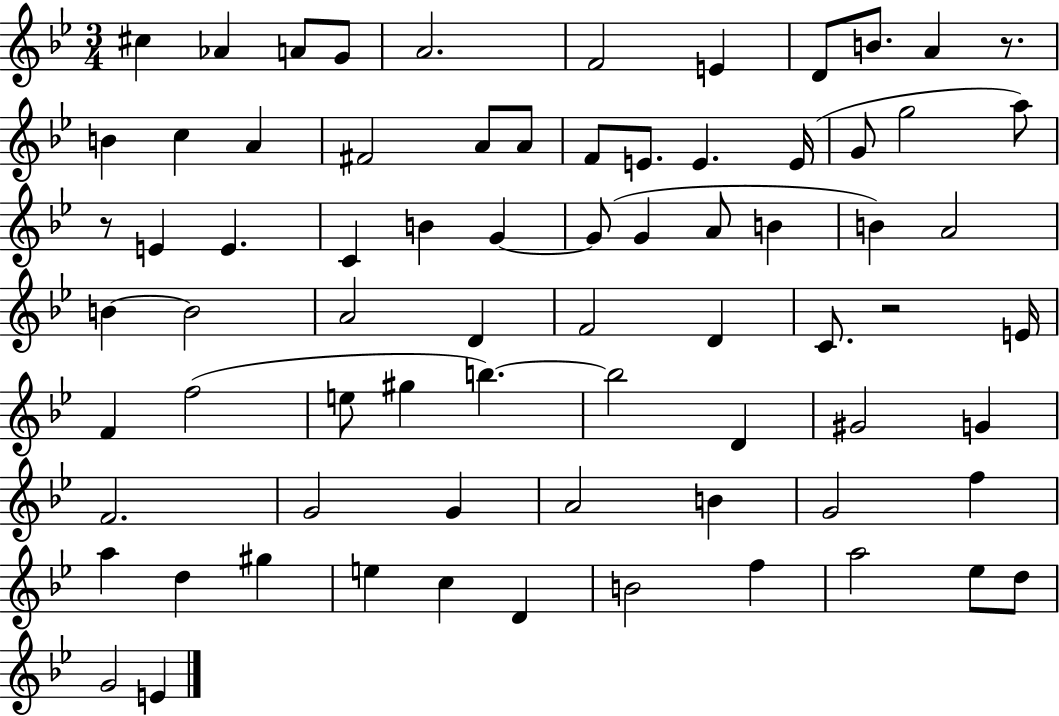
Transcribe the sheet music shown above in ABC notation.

X:1
T:
M:3/4
L:1/8
K:Bb
^c2 _A2 =A G | A6 | F4 =E2 | D =B3/2 A2 z3/2 |
=B2 c2 A2 | ^F4 A A | F =E3/2 =E3 (=E/2 | G g4 a) |
z =E2 =E3 | C2 =B2 G2- | (G G2 A =B2 | =B2) A4 |
=B2- =B4 | A4 D2 | F4 D2 | C3/2 z4 =E/2 |
F2 (f4 | =e ^g2 =b3-) | =b4 D2 | ^G4 =G2 |
F6 | G4 G2 | A4 =B2 | G4 f2 |
a2 d2 ^g2 | =e2 c2 D2 | =B4 f2 | a4 e d |
G4 =E2 |]